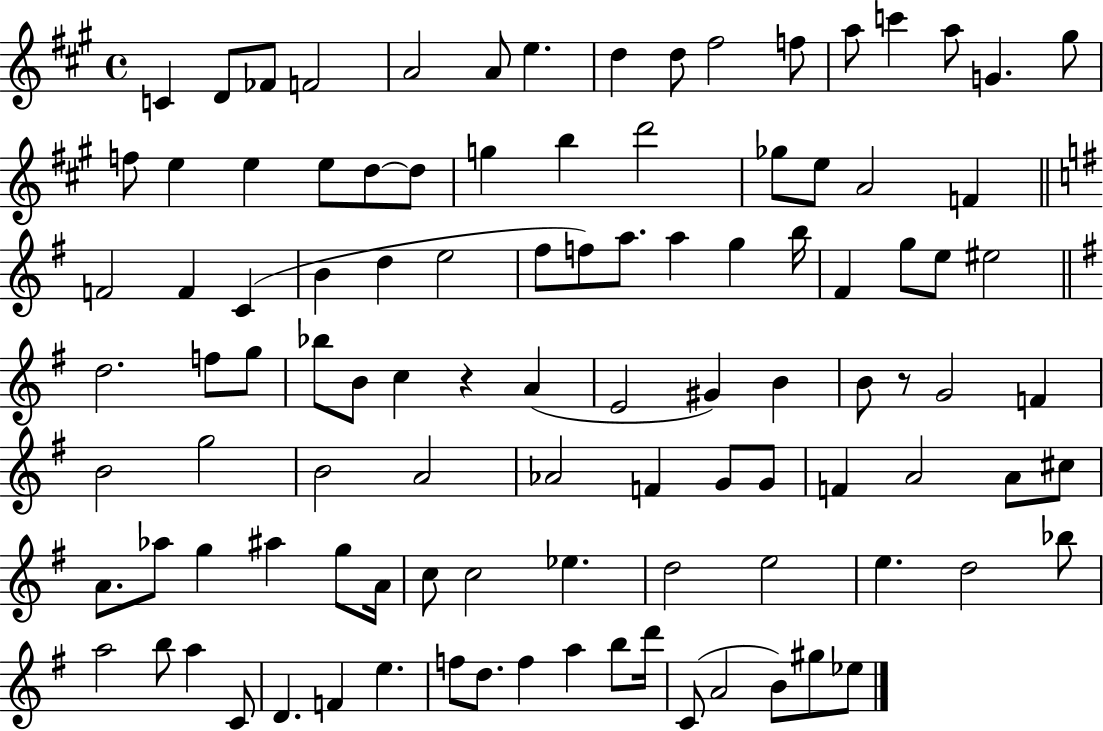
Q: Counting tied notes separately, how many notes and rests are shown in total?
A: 104